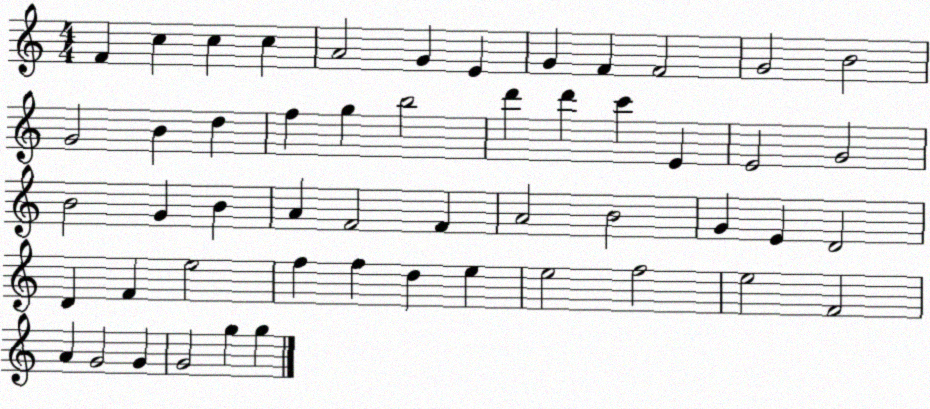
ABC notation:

X:1
T:
M:4/4
L:1/8
K:C
F2 c2 c2 c2 | A4 G2 E2 | G2 F2 F4 | G4 B4 |
G4 B2 d2 | f2 g2 b4 | d'2 d'2 c'2 E2 | E4 G4 |
B4 G2 B2 | A2 F4 F2 | A4 B4 | G2 E2 D4 |
D2 F2 e4 | f2 f2 d2 e2 | e4 f4 | e4 F4 |
A2 G4 G2 | G4 g2 g2 |]